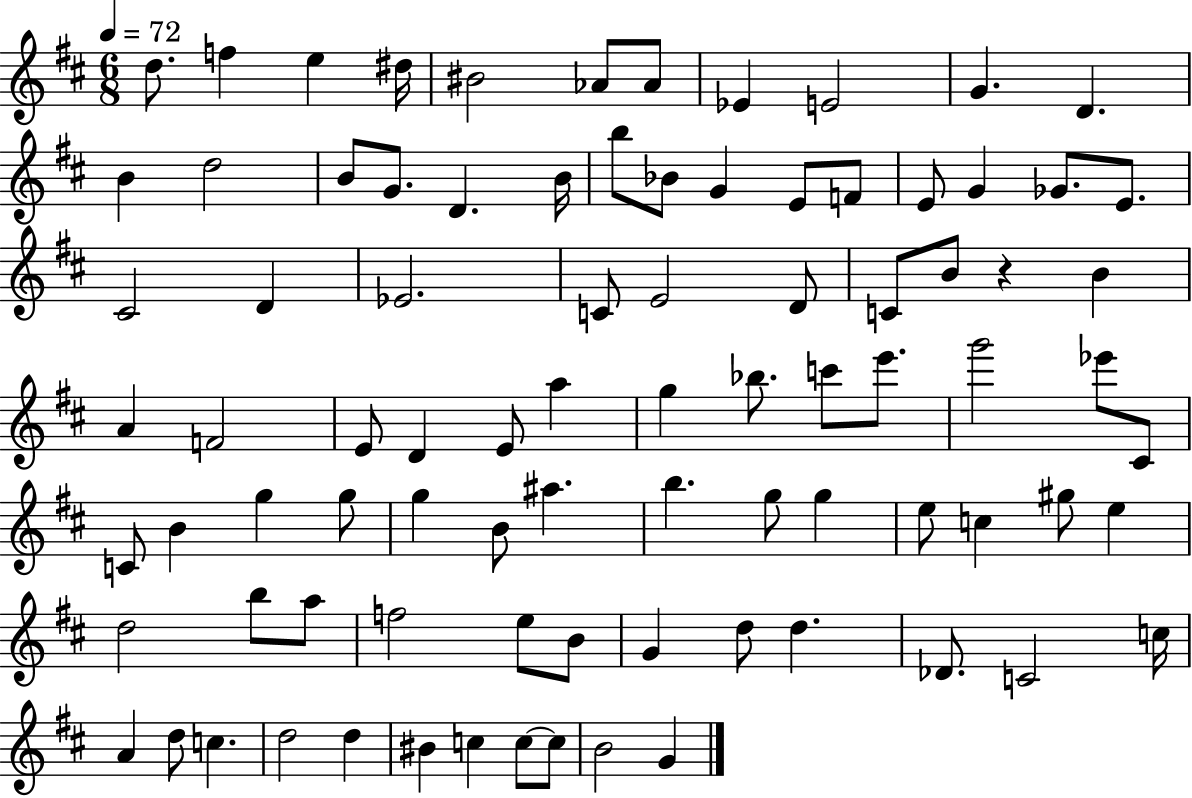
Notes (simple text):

D5/e. F5/q E5/q D#5/s B#4/h Ab4/e Ab4/e Eb4/q E4/h G4/q. D4/q. B4/q D5/h B4/e G4/e. D4/q. B4/s B5/e Bb4/e G4/q E4/e F4/e E4/e G4/q Gb4/e. E4/e. C#4/h D4/q Eb4/h. C4/e E4/h D4/e C4/e B4/e R/q B4/q A4/q F4/h E4/e D4/q E4/e A5/q G5/q Bb5/e. C6/e E6/e. G6/h Eb6/e C#4/e C4/e B4/q G5/q G5/e G5/q B4/e A#5/q. B5/q. G5/e G5/q E5/e C5/q G#5/e E5/q D5/h B5/e A5/e F5/h E5/e B4/e G4/q D5/e D5/q. Db4/e. C4/h C5/s A4/q D5/e C5/q. D5/h D5/q B#4/q C5/q C5/e C5/e B4/h G4/q